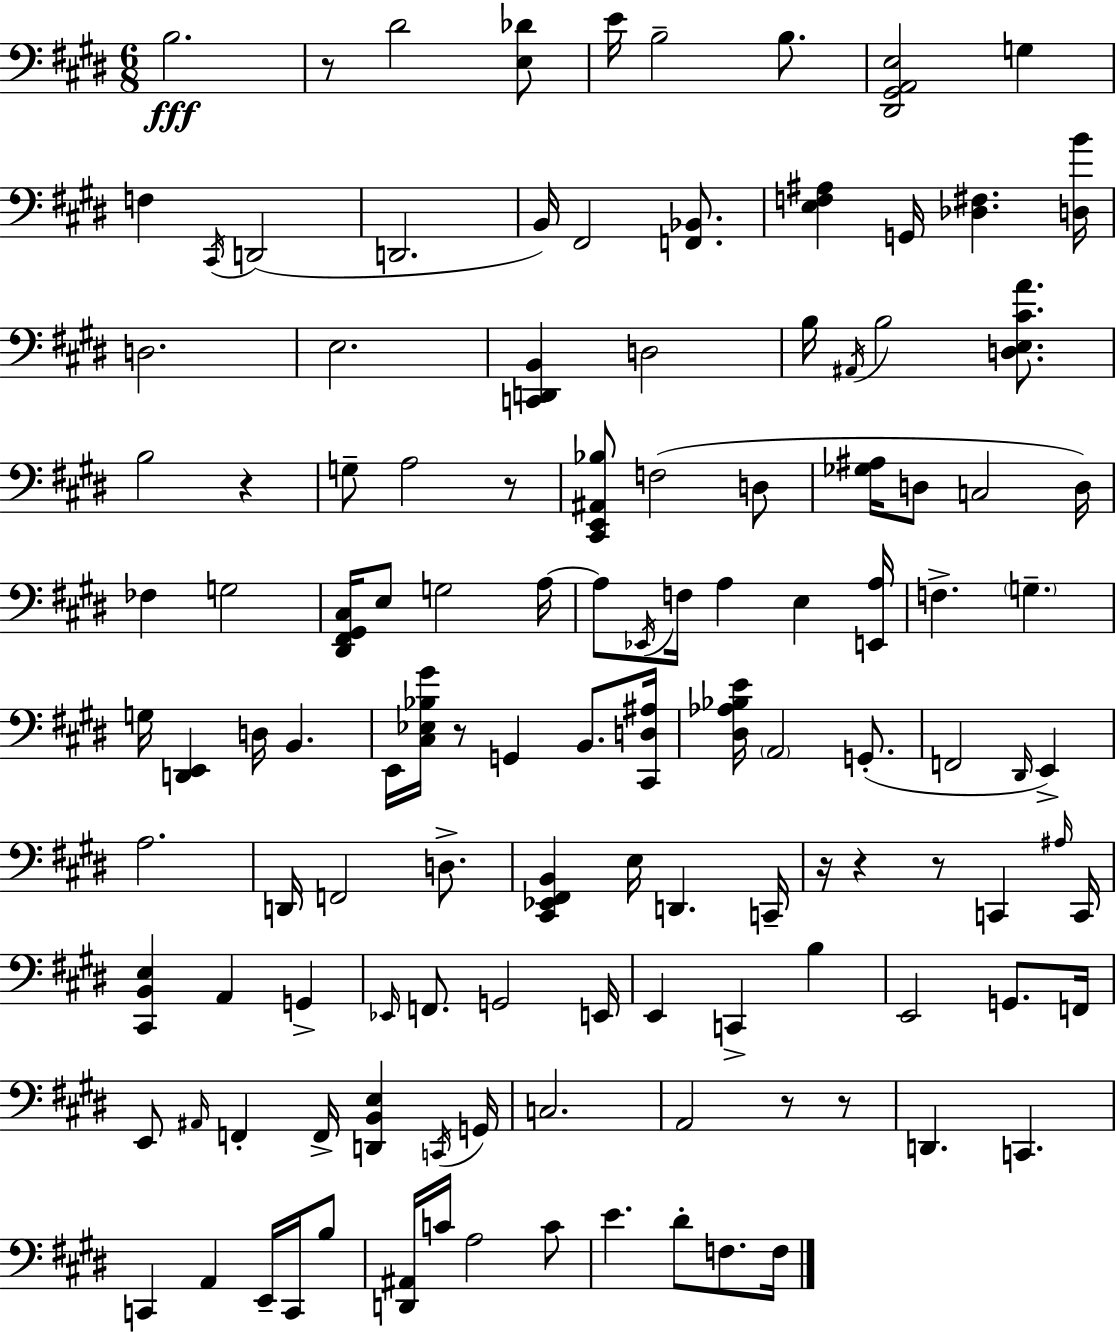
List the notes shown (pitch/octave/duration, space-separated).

B3/h. R/e D#4/h [E3,Db4]/e E4/s B3/h B3/e. [D#2,G#2,A2,E3]/h G3/q F3/q {C#2/s} D2/h D2/h. B2/s F#2/h [F2,Bb2]/e. [E3,F3,A#3]/q G2/s [Db3,F#3]/q. [D3,B4]/s D3/h. E3/h. [C2,D2,B2]/q D3/h B3/s {A#2/s} B3/h [D3,E3,C#4,A4]/e. B3/h R/q G3/e A3/h R/e [C#2,E2,A#2,Bb3]/e F3/h D3/e [Gb3,A#3]/s D3/e C3/h D3/s Fb3/q G3/h [D#2,F#2,G#2,C#3]/s E3/e G3/h A3/s A3/e {Eb2/s} F3/s A3/q E3/q [E2,A3]/s F3/q. G3/q. G3/s [D2,E2]/q D3/s B2/q. E2/s [C#3,Eb3,Bb3,G#4]/s R/e G2/q B2/e. [C#2,D3,A#3]/s [D#3,Ab3,Bb3,E4]/s A2/h G2/e. F2/h {D#2/s} E2/q A3/h. D2/s F2/h D3/e. [C#2,Eb2,F#2,B2]/q E3/s D2/q. C2/s R/s R/q R/e C2/q {A#3/s} C2/s [C#2,B2,E3]/q A2/q G2/q {Eb2/s} F2/e. G2/h E2/s E2/q C2/q B3/q E2/h G2/e. F2/s E2/e {A#2/s} F2/q F2/s [D2,B2,E3]/q {C2/s} G2/s C3/h. A2/h R/e R/e D2/q. C2/q. C2/q A2/q E2/s C2/s B3/e [D2,A#2]/s C4/s A3/h C4/e E4/q. D#4/e F3/e. F3/s